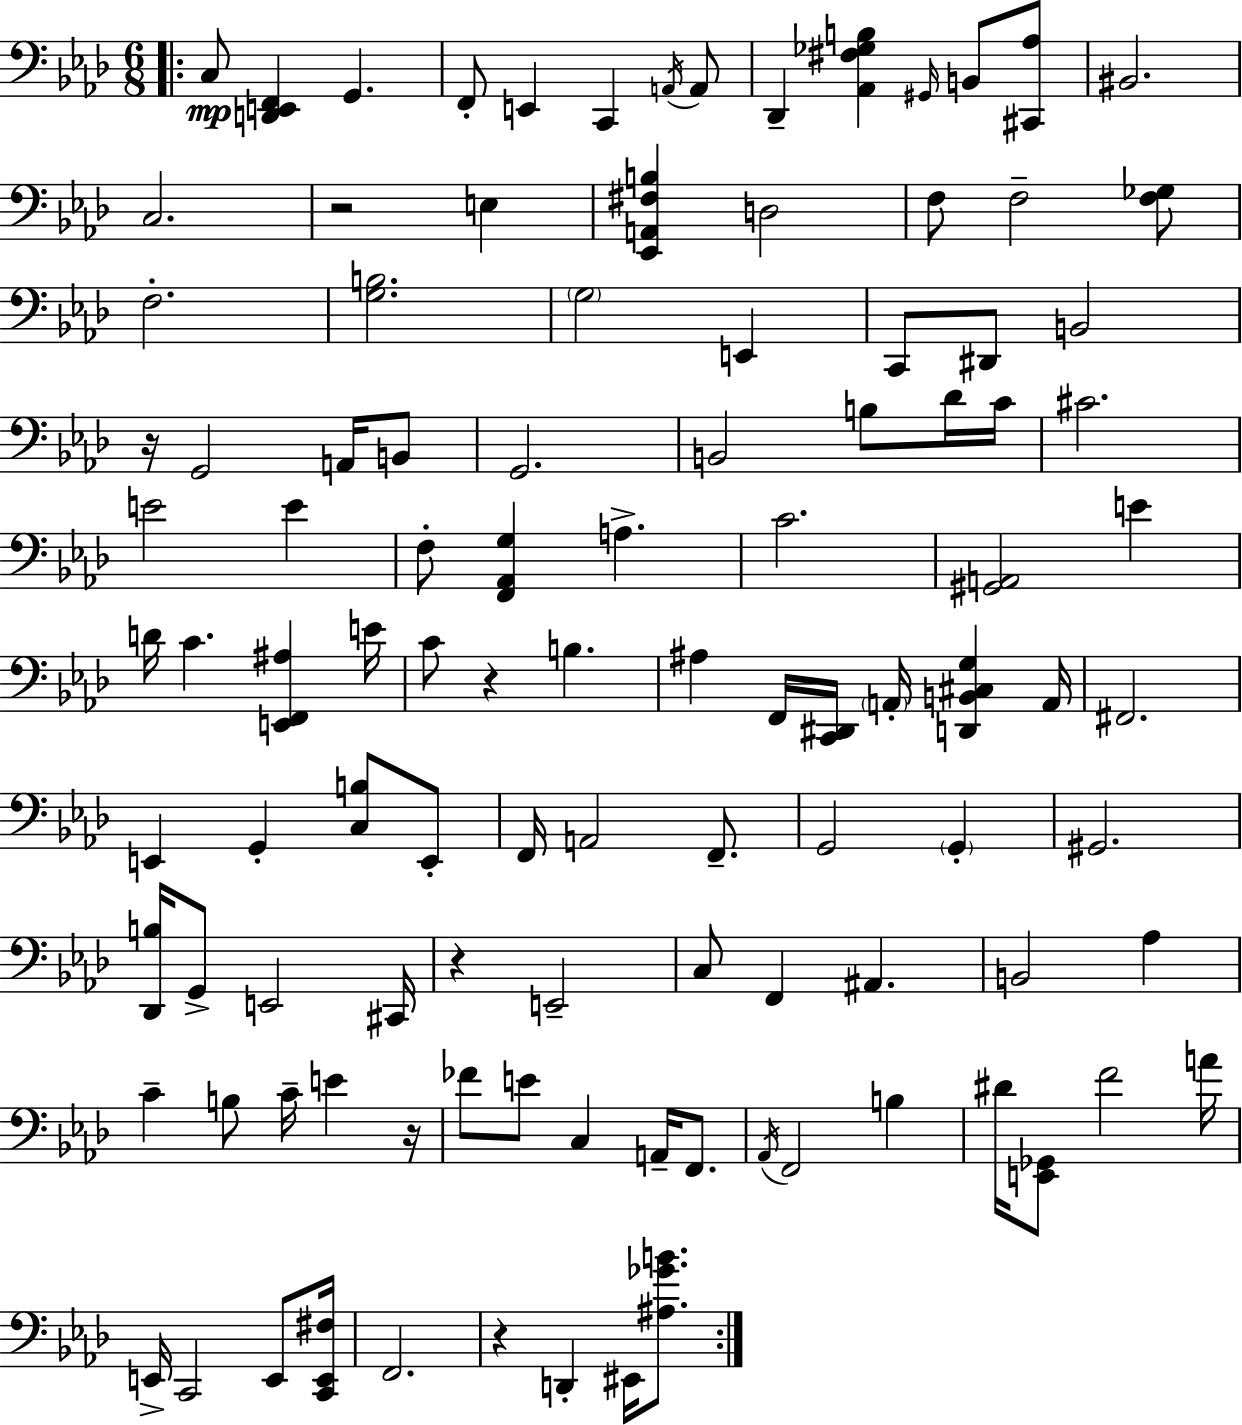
{
  \clef bass
  \numericTimeSignature
  \time 6/8
  \key f \minor
  \repeat volta 2 { \bar ".|:" c8\mp <d, e, f,>4 g,4. | f,8-. e,4 c,4 \acciaccatura { a,16 } a,8 | des,4-- <aes, fis ges b>4 \grace { gis,16 } b,8 <cis, aes>8 | bis,2. | \break c2. | r2 e4 | <ees, a, fis b>4 d2 | f8 f2-- <f ges>8 | \break f2.-. | <g b>2. | \parenthesize g2 e,4 | c,8 dis,8 b,2 | \break r16 g,2 a,16 b,8 | g,2. | b,2 b8 des'16 c'16 | cis'2. | \break e'2 e'4 | f8-. <f, aes, g>4 a4.-> | c'2. | <gis, a,>2 e'4 | \break d'16 c'4. <e, f, ais>4 e'16 | c'8 r4 b4. | ais4 f,16 <c, dis,>16 \parenthesize a,16-. <d, b, cis g>4 a,16 | fis,2. | \break e,4 g,4-. <c b>8 e,8-. | f,16 a,2 f,8.-- | g,2 \parenthesize g,4-. | gis,2. | \break <des, b>16 g,8-> e,2 cis,16 | r4 e,2-- | c8 f,4 ais,4. | b,2 aes4 | \break c'4-- b8 c'16-- e'4 r16 | fes'8 e'8 c4 a,16-- f,8. | \acciaccatura { aes,16 } f,2 b4 | dis'16 <e, ges,>8 f'2 a'16 | \break e,16-> c,2 e,8 <c, e, fis>16 | f,2. | r4 d,4-. eis,16 <ais ges' b'>8. | }
}